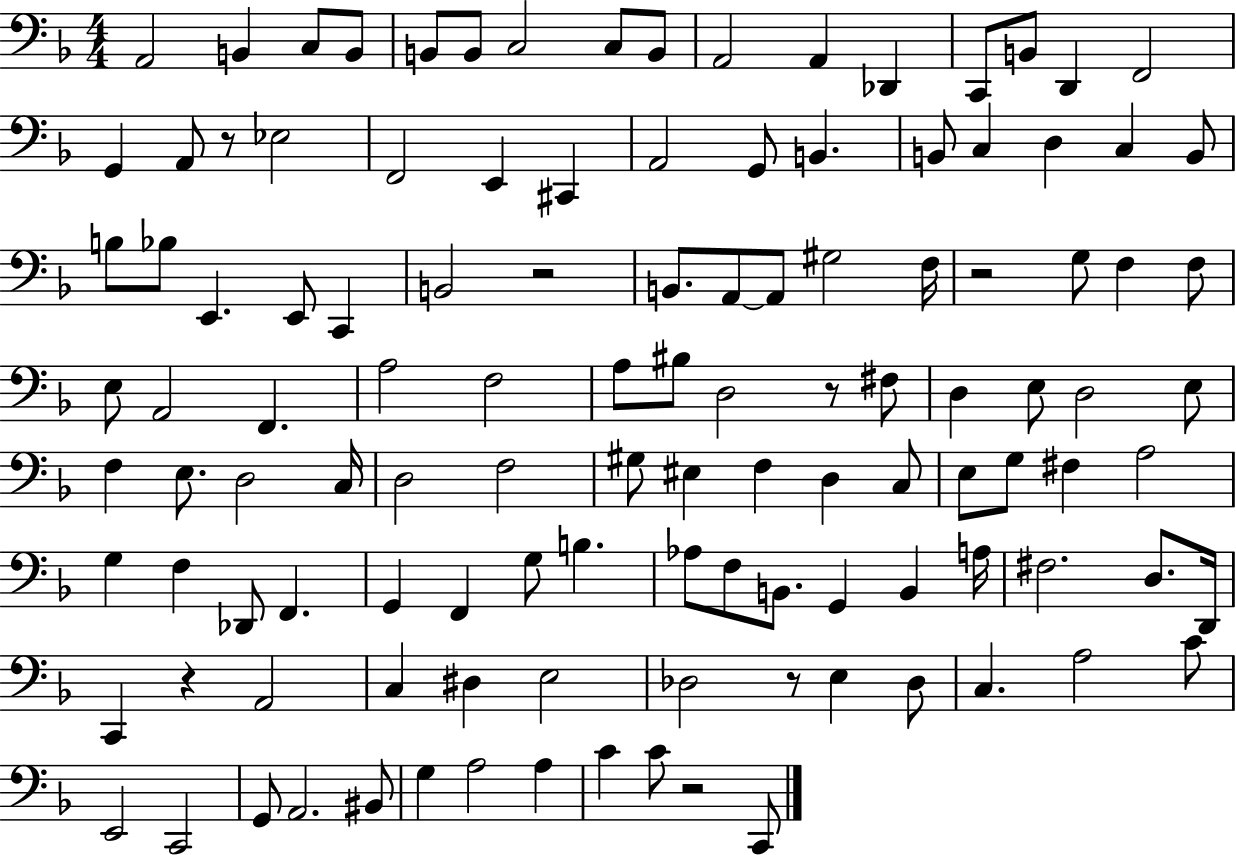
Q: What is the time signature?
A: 4/4